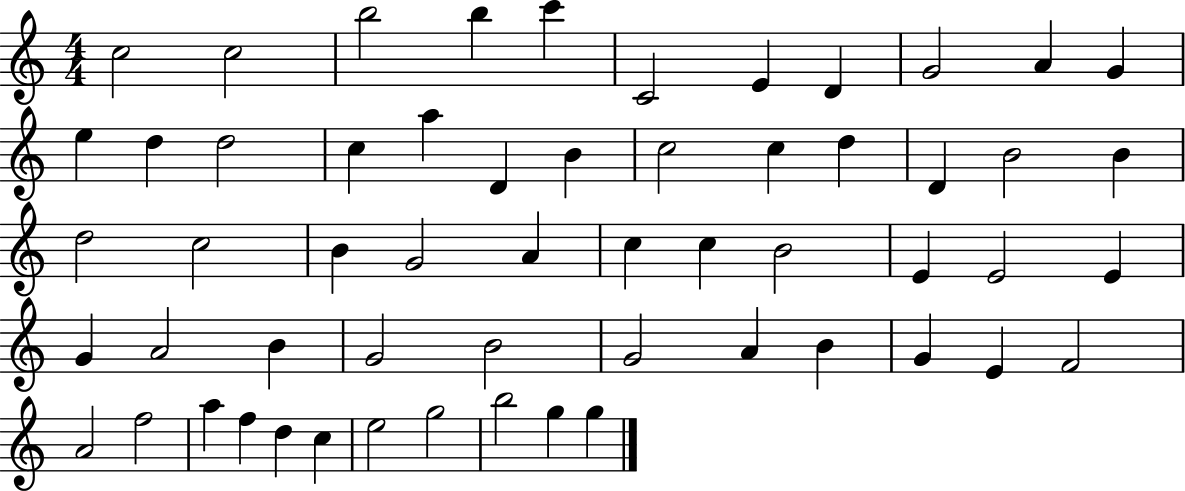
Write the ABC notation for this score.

X:1
T:
M:4/4
L:1/8
K:C
c4 c4 | b4 b2 c'2 | C4 E2 D2 | G4 A2 G2 |
e2 d2 d4 | c2 a2 D2 B2 | c4 c2 d2 | D2 B4 B2 |
d4 c4 | B2 G4 A2 | c2 c2 B4 | E2 E4 E2 |
G2 A4 B2 | G4 B4 | G4 A2 B2 | G2 E2 F4 |
A4 f4 | a2 f2 d2 c2 | e4 g4 | b4 g2 g2 |]